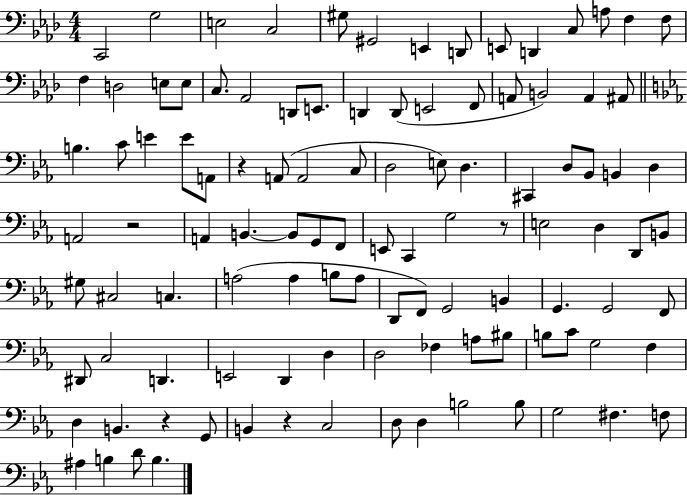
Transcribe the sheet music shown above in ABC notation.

X:1
T:
M:4/4
L:1/8
K:Ab clef=bass
C,,4 G,4 | =E,4 C,4 | ^G, ^G,,4 =E,,2 =D,, | =E,, =D,,2 C, =A, F,2 F, |
F,2 =D,4 =E, =E, | C,3/2 A,,4 =D,, =E,,3/2 | =D,,2 (=D,, =E,,4 F,, | =A,, =B,,4) =A,,2 ^A,, ||
K:Cm clef=bass
=B,3 C =E2 =E =A,, | z2 (=A,, =A,,4 C, | D,4 =E,) D,3 | ^C,,2 D, B,, =B,,2 D,2 |
=A,,4 z4 | =A,,2 =B,,3- =B,, G,, F,, | =E,, C,,2 G,4 z | =E,4 D,2 D,, =B,, |
^G, ^C,4 =C,3 | (=A,4 =A,2 =B, =A, | D,, F,,) G,,4 =B,,2 | G,,3 G,,4 F,, |
^D,, C,4 =D,,3 | =E,,4 D,,2 D,2 | D,4 _F,2 =A, ^B, | =B, C G,4 F,2 |
D,2 =B,,3 z2 G,, | =B,,2 z2 C,4 | D, D,2 =B,4 =B, | G,4 ^F,3 =F, |
^A,2 =B,2 D =B,3 |]